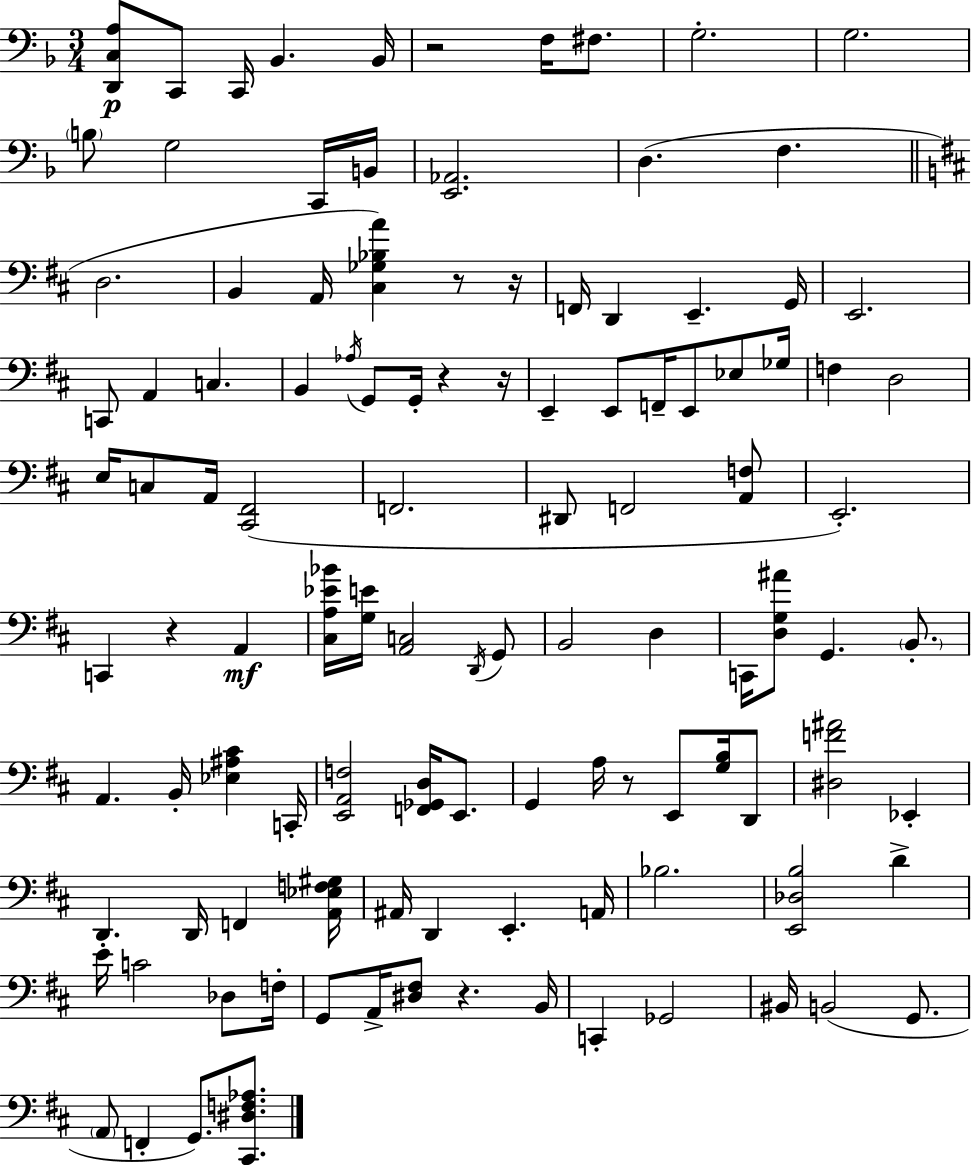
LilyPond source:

{
  \clef bass
  \numericTimeSignature
  \time 3/4
  \key d \minor
  <d, c a>8\p c,8 c,16 bes,4. bes,16 | r2 f16 fis8. | g2.-. | g2. | \break \parenthesize b8 g2 c,16 b,16 | <e, aes,>2. | d4.( f4. | \bar "||" \break \key d \major d2. | b,4 a,16 <cis ges bes a'>4) r8 r16 | f,16 d,4 e,4.-- g,16 | e,2. | \break c,8 a,4 c4. | b,4 \acciaccatura { aes16 } g,8 g,16-. r4 r16 | e,4-- e,8 f,16-- e,8 ees8 ges16 | f4 d2 | \break e16 c8 a,16 <cis, fis,>2( | f,2. | dis,8 f,2 <a, f>8 | e,2.-.) | \break c,4 r4 a,4\mf | <cis a ees' bes'>16 <g e'>16 <a, c>2 \acciaccatura { d,16 } g,8 | b,2 d4 | c,16 <d g ais'>8 g,4. \parenthesize b,8.-. | \break a,4. b,16-. <ees ais cis'>4 c,16-. | <e, a, f>2 <f, ges, d>16 e,8. | g,4 a16 r8 e,8 <g b>16 d,8 | <dis f' ais'>2 ees,4-. | \break d,4.-. d,16 f,4 <a, ees f gis>16 | ais,16 d,4 e,4.-. a,16 | bes2. | <e, des b>2 d'4-> | \break e'16 c'2 des8 f16-. | g,8 a,16-> <dis fis>8 r4. b,16 | c,4-. ges,2 | bis,16 b,2( g,8. | \break \parenthesize a,8 f,4-. g,8.) <cis, dis f aes>8. | \bar "|."
}